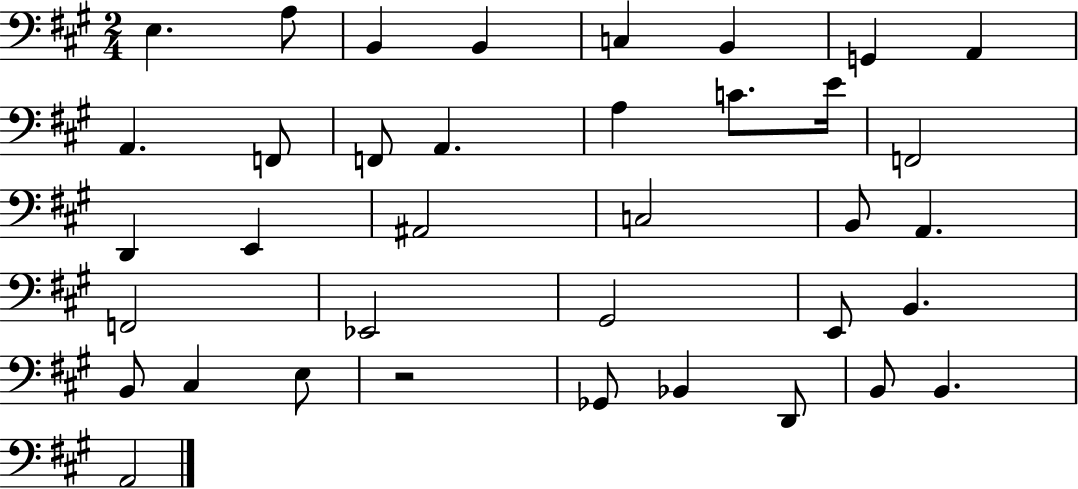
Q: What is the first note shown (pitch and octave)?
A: E3